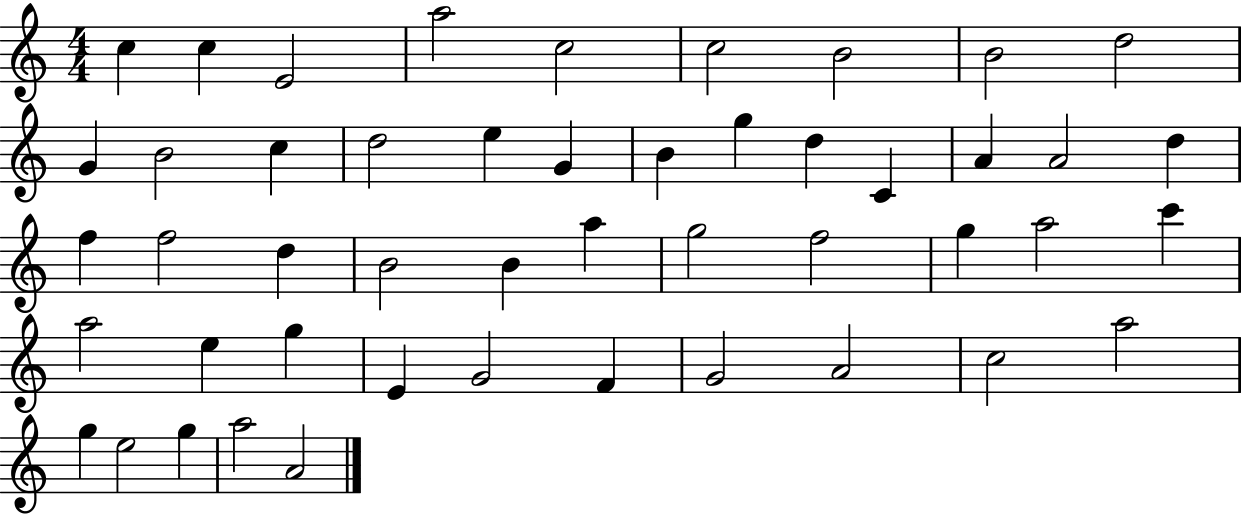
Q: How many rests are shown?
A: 0